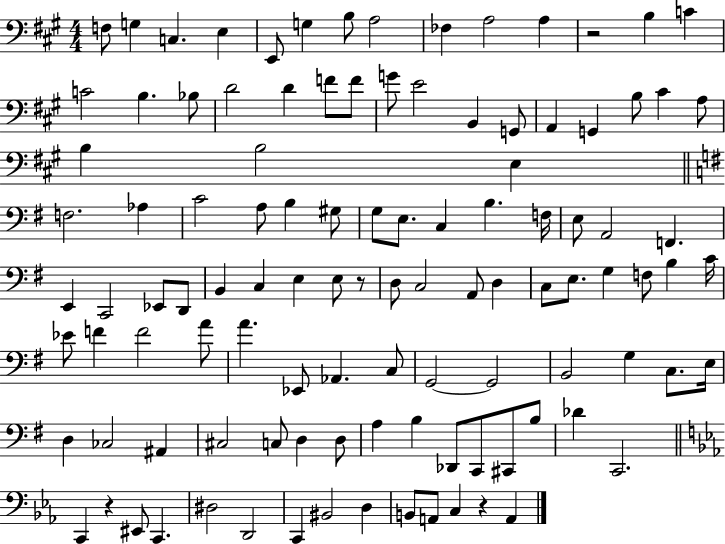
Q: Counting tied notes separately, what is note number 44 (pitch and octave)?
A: E3